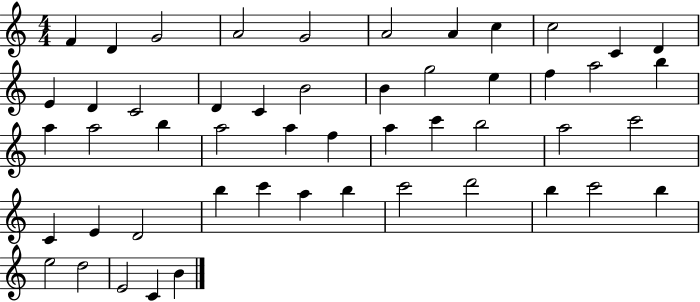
X:1
T:
M:4/4
L:1/8
K:C
F2 D2 G4 | A4 G4 | A4 A2 c2 | c4 C2 D2 |
E2 D2 C4 | D2 C2 B4 | B2 g4 e2 | f2 a4 b2 |
a2 a4 b2 | a4 a2 f2 | a2 c'2 b4 | a4 c'4 |
C2 E2 D4 | b2 c'2 a2 b2 | c'4 d'4 | b2 c'4 b2 |
e4 d4 | E4 C2 B2 |]